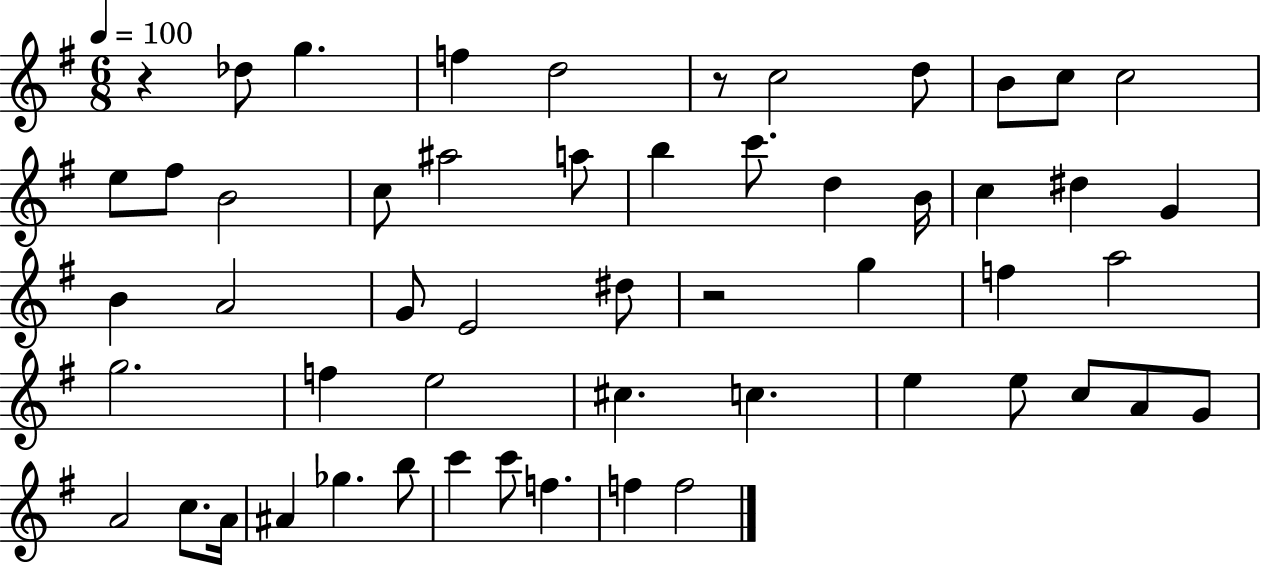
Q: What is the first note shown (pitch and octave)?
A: Db5